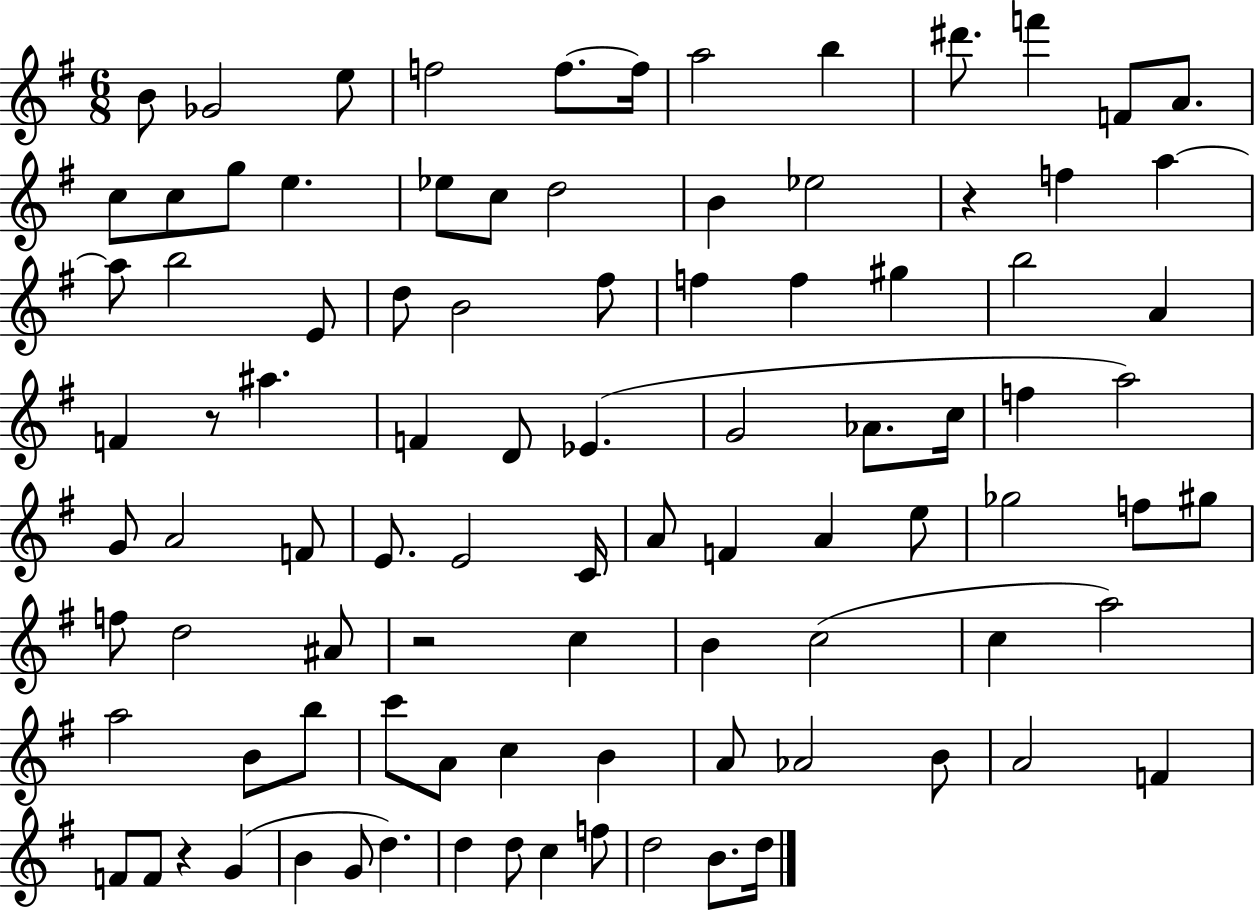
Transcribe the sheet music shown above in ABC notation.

X:1
T:
M:6/8
L:1/8
K:G
B _G4 e | =f4 =f3/2- =f/2 | a4 b2 | ^d'3/2 =f'2 =F A3/2 |
c c g e3 | _e c d4 | B2 _e4 | z2 =f2 a2- |
a b4 E | d B4 f | =f2 =f2 ^g2 | b4 A2 |
=F2 z ^a3 | =F2 D (_E3 | G4 _A3/2 c/2 | =f2 a4) |
G A4 =F | E3/2 E4 C/2 | A =F2 A2 e | _g4 =f ^g |
=f d4 ^A | z4 c2 | B2 (c4 | c2 a4) |
a4 B b | c' A c2 B2 | A _A4 B | A4 =F2 |
=F =F z2 (G2 | B2 G d3) | d2 d c2 =f | d4 B3/2 d/2 |]